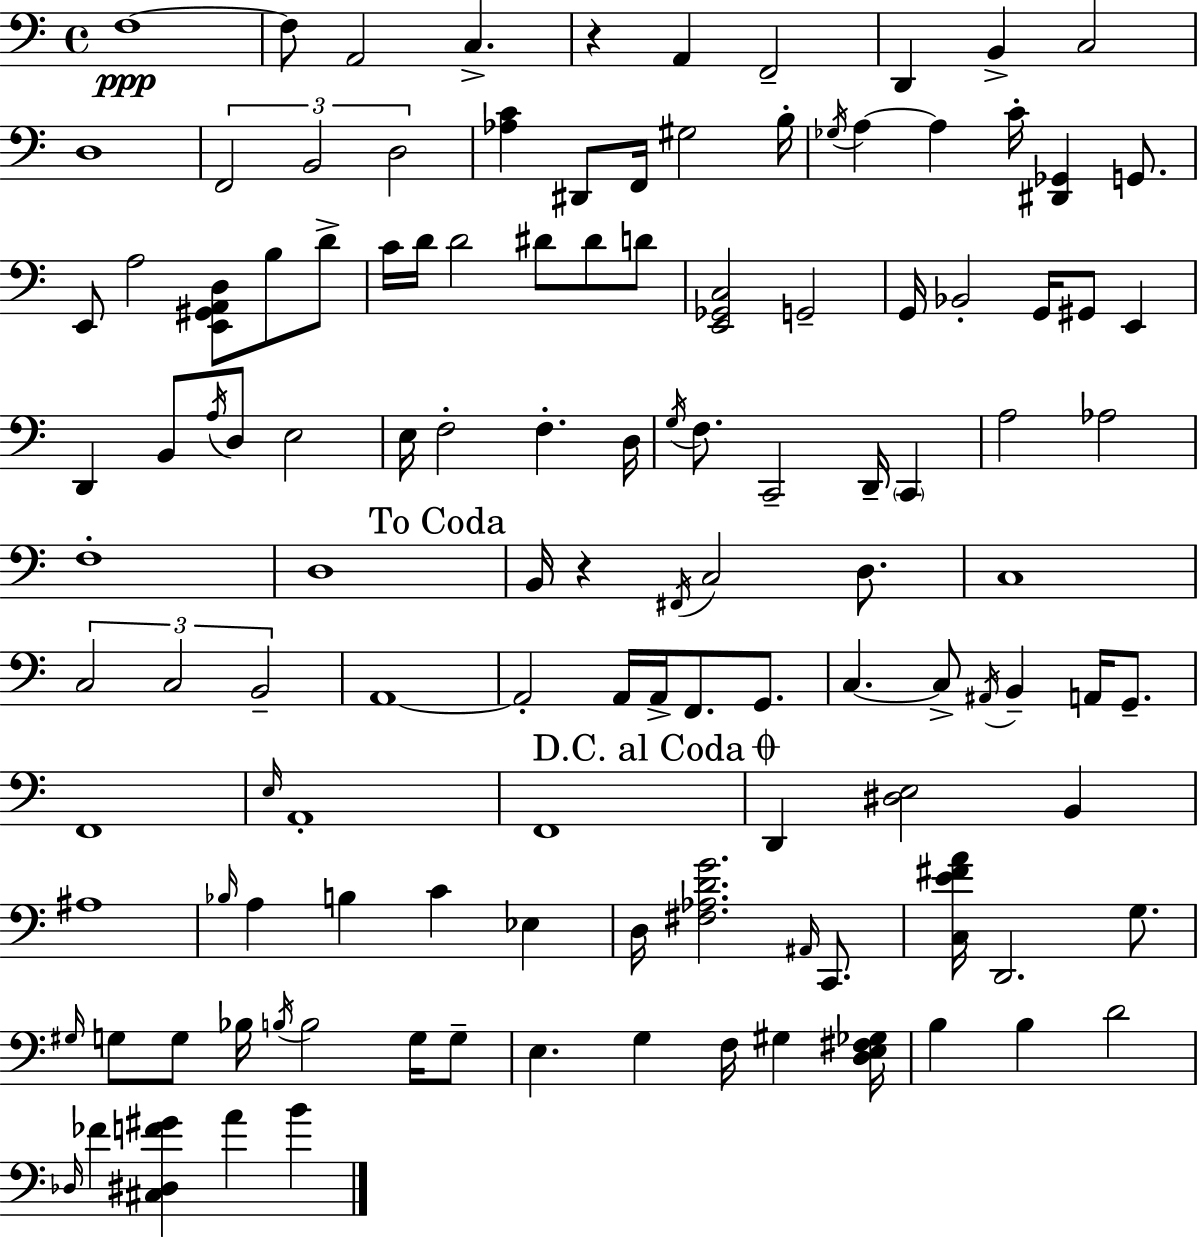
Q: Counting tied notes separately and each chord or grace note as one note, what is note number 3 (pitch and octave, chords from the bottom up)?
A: A2